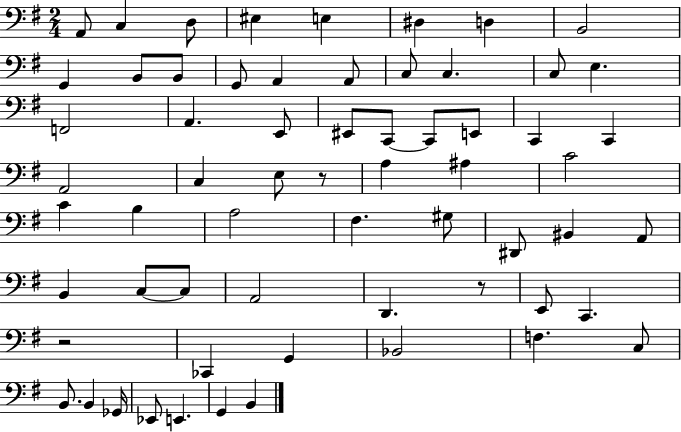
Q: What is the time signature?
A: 2/4